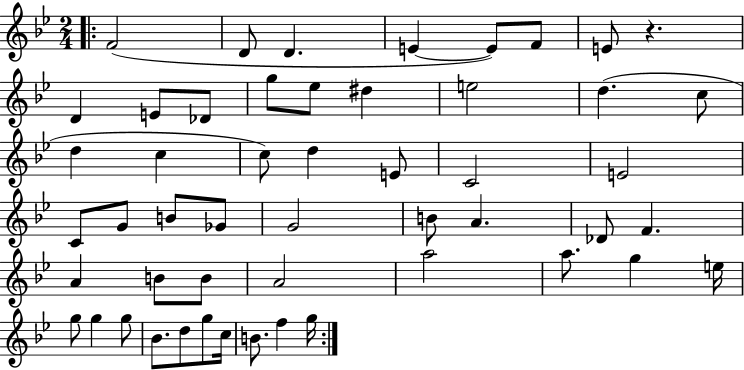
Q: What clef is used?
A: treble